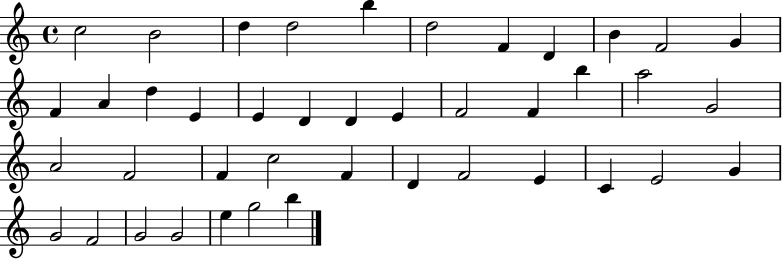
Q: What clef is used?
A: treble